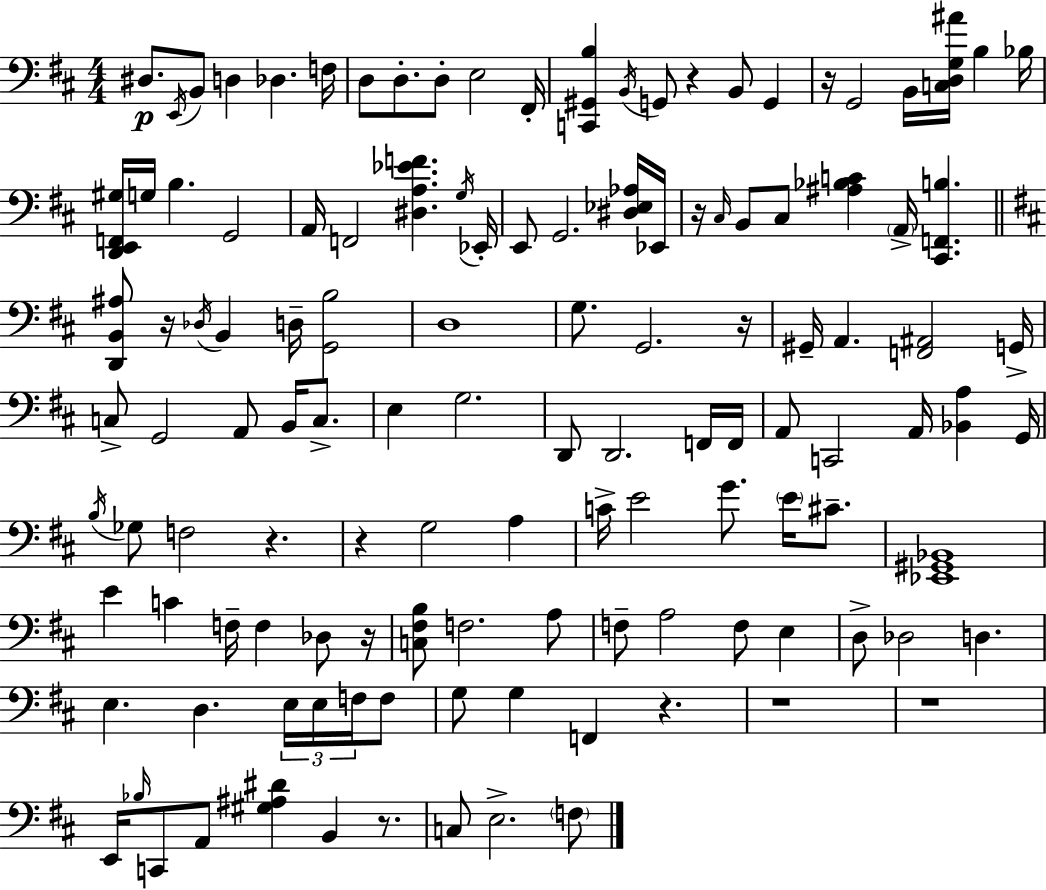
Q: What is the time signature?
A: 4/4